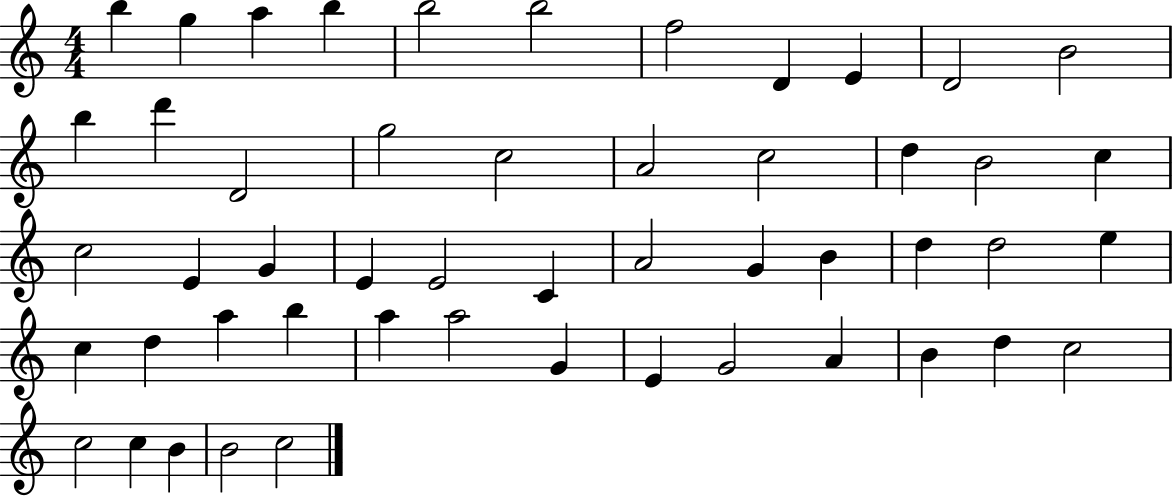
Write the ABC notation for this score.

X:1
T:
M:4/4
L:1/8
K:C
b2 g2 a2 b2 | b4 b4 | f4 D2 E2 | D4 B4 |
b2 d'2 D4 | g4 c4 | A4 c4 | d2 B4 c2 |
c4 E2 G2 | E2 E4 C2 | A4 G2 B2 | d2 d4 e2 |
c2 d2 a2 b2 | a2 a4 G2 | E2 G4 A2 | B2 d2 c4 |
c4 c2 B2 | B4 c4 |]